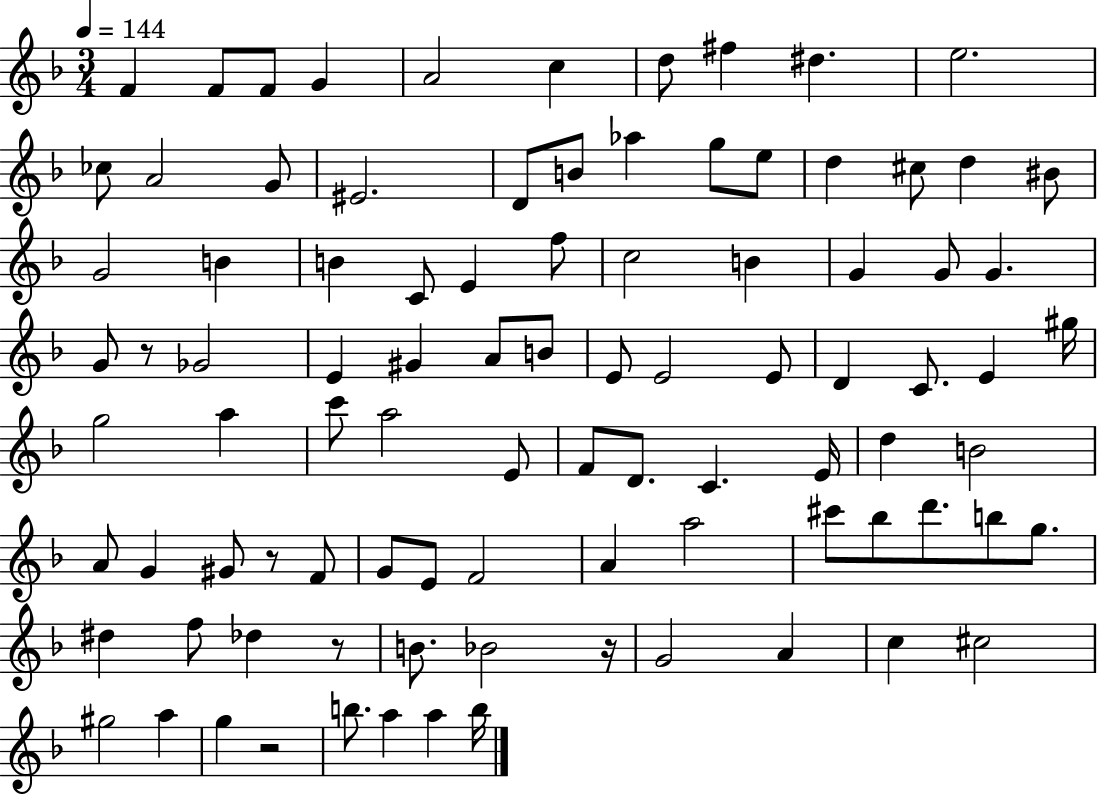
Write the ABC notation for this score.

X:1
T:
M:3/4
L:1/8
Q:1/4=144
K:F
F2 F F G2 | A4 c2 | d ^f2 ^d3 | e6 |
_c A4 G | ^E6 | D =B _a2 g e | d2 ^c d2 ^B |
G4 =B2 | =B2 C E2 f | c4 =B2 | G2 G G3 |
G z _G4 | E2 ^G2 A =B | E E4 E | D2 C3/2 E2 ^g/2 |
g4 a2 | c' a4 E | F D3/2 C3 E/2 | d2 =B4 |
A G2 ^G z F | G E F4 | A2 a4 | ^c' b d'3/2 =b g3/2 |
^d2 f _d2 z | =B3/2 _B4 z/2 | G4 A2 | c2 ^c4 |
^g4 a2 | g2 z4 | =b3/2 a2 a2 =b/2 |]